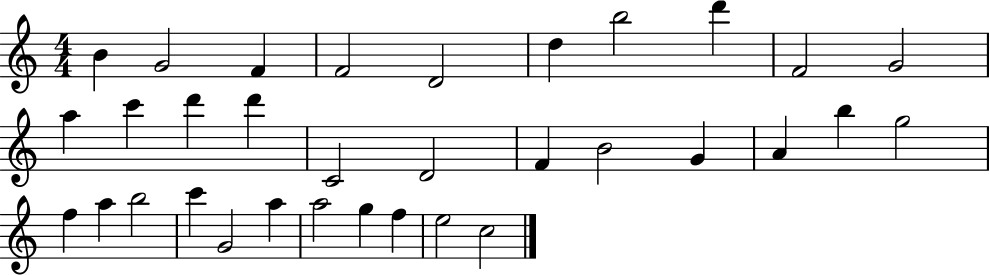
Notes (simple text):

B4/q G4/h F4/q F4/h D4/h D5/q B5/h D6/q F4/h G4/h A5/q C6/q D6/q D6/q C4/h D4/h F4/q B4/h G4/q A4/q B5/q G5/h F5/q A5/q B5/h C6/q G4/h A5/q A5/h G5/q F5/q E5/h C5/h